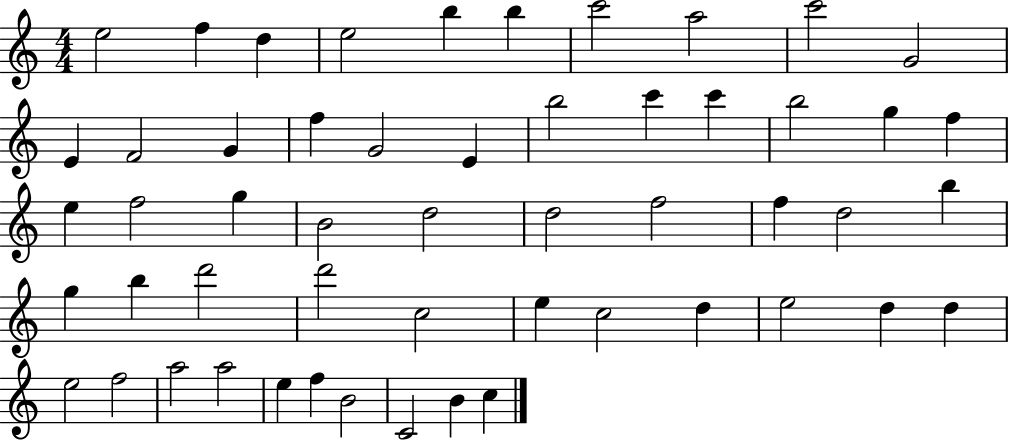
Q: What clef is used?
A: treble